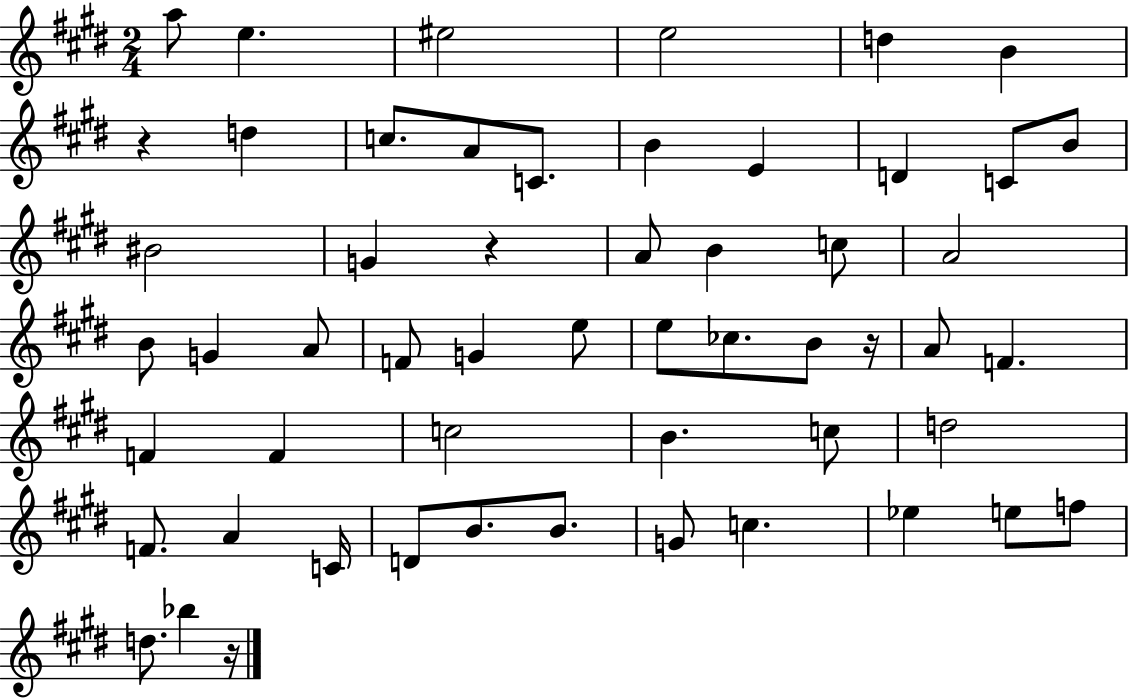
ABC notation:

X:1
T:
M:2/4
L:1/8
K:E
a e3 | ^e4 | e4 | =d2 B2 |
z2 =d2 | =c3/2 A =C3/2 | B2 E2 | =D2 =C B |
^B4 | =G2 z2 | A B2 =c | A4 |
B =G2 A | =F =G2 e | e _c3/2 B z/2 | A =F3 |
=F2 =F2 | =c4 | B3 =c | =d4 |
=F3/2 A2 =C/2 | =D B3/2 B3/2 | =G =c3 | _e2 =e =f |
=d3/2 _b2 z/2 |]